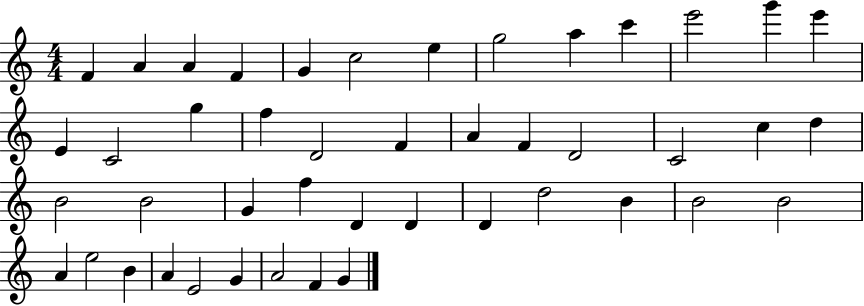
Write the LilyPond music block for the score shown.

{
  \clef treble
  \numericTimeSignature
  \time 4/4
  \key c \major
  f'4 a'4 a'4 f'4 | g'4 c''2 e''4 | g''2 a''4 c'''4 | e'''2 g'''4 e'''4 | \break e'4 c'2 g''4 | f''4 d'2 f'4 | a'4 f'4 d'2 | c'2 c''4 d''4 | \break b'2 b'2 | g'4 f''4 d'4 d'4 | d'4 d''2 b'4 | b'2 b'2 | \break a'4 e''2 b'4 | a'4 e'2 g'4 | a'2 f'4 g'4 | \bar "|."
}